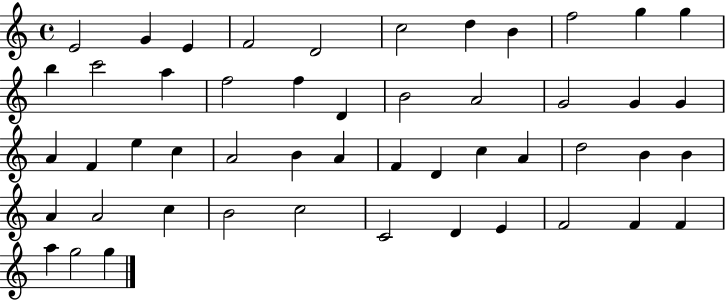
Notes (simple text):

E4/h G4/q E4/q F4/h D4/h C5/h D5/q B4/q F5/h G5/q G5/q B5/q C6/h A5/q F5/h F5/q D4/q B4/h A4/h G4/h G4/q G4/q A4/q F4/q E5/q C5/q A4/h B4/q A4/q F4/q D4/q C5/q A4/q D5/h B4/q B4/q A4/q A4/h C5/q B4/h C5/h C4/h D4/q E4/q F4/h F4/q F4/q A5/q G5/h G5/q